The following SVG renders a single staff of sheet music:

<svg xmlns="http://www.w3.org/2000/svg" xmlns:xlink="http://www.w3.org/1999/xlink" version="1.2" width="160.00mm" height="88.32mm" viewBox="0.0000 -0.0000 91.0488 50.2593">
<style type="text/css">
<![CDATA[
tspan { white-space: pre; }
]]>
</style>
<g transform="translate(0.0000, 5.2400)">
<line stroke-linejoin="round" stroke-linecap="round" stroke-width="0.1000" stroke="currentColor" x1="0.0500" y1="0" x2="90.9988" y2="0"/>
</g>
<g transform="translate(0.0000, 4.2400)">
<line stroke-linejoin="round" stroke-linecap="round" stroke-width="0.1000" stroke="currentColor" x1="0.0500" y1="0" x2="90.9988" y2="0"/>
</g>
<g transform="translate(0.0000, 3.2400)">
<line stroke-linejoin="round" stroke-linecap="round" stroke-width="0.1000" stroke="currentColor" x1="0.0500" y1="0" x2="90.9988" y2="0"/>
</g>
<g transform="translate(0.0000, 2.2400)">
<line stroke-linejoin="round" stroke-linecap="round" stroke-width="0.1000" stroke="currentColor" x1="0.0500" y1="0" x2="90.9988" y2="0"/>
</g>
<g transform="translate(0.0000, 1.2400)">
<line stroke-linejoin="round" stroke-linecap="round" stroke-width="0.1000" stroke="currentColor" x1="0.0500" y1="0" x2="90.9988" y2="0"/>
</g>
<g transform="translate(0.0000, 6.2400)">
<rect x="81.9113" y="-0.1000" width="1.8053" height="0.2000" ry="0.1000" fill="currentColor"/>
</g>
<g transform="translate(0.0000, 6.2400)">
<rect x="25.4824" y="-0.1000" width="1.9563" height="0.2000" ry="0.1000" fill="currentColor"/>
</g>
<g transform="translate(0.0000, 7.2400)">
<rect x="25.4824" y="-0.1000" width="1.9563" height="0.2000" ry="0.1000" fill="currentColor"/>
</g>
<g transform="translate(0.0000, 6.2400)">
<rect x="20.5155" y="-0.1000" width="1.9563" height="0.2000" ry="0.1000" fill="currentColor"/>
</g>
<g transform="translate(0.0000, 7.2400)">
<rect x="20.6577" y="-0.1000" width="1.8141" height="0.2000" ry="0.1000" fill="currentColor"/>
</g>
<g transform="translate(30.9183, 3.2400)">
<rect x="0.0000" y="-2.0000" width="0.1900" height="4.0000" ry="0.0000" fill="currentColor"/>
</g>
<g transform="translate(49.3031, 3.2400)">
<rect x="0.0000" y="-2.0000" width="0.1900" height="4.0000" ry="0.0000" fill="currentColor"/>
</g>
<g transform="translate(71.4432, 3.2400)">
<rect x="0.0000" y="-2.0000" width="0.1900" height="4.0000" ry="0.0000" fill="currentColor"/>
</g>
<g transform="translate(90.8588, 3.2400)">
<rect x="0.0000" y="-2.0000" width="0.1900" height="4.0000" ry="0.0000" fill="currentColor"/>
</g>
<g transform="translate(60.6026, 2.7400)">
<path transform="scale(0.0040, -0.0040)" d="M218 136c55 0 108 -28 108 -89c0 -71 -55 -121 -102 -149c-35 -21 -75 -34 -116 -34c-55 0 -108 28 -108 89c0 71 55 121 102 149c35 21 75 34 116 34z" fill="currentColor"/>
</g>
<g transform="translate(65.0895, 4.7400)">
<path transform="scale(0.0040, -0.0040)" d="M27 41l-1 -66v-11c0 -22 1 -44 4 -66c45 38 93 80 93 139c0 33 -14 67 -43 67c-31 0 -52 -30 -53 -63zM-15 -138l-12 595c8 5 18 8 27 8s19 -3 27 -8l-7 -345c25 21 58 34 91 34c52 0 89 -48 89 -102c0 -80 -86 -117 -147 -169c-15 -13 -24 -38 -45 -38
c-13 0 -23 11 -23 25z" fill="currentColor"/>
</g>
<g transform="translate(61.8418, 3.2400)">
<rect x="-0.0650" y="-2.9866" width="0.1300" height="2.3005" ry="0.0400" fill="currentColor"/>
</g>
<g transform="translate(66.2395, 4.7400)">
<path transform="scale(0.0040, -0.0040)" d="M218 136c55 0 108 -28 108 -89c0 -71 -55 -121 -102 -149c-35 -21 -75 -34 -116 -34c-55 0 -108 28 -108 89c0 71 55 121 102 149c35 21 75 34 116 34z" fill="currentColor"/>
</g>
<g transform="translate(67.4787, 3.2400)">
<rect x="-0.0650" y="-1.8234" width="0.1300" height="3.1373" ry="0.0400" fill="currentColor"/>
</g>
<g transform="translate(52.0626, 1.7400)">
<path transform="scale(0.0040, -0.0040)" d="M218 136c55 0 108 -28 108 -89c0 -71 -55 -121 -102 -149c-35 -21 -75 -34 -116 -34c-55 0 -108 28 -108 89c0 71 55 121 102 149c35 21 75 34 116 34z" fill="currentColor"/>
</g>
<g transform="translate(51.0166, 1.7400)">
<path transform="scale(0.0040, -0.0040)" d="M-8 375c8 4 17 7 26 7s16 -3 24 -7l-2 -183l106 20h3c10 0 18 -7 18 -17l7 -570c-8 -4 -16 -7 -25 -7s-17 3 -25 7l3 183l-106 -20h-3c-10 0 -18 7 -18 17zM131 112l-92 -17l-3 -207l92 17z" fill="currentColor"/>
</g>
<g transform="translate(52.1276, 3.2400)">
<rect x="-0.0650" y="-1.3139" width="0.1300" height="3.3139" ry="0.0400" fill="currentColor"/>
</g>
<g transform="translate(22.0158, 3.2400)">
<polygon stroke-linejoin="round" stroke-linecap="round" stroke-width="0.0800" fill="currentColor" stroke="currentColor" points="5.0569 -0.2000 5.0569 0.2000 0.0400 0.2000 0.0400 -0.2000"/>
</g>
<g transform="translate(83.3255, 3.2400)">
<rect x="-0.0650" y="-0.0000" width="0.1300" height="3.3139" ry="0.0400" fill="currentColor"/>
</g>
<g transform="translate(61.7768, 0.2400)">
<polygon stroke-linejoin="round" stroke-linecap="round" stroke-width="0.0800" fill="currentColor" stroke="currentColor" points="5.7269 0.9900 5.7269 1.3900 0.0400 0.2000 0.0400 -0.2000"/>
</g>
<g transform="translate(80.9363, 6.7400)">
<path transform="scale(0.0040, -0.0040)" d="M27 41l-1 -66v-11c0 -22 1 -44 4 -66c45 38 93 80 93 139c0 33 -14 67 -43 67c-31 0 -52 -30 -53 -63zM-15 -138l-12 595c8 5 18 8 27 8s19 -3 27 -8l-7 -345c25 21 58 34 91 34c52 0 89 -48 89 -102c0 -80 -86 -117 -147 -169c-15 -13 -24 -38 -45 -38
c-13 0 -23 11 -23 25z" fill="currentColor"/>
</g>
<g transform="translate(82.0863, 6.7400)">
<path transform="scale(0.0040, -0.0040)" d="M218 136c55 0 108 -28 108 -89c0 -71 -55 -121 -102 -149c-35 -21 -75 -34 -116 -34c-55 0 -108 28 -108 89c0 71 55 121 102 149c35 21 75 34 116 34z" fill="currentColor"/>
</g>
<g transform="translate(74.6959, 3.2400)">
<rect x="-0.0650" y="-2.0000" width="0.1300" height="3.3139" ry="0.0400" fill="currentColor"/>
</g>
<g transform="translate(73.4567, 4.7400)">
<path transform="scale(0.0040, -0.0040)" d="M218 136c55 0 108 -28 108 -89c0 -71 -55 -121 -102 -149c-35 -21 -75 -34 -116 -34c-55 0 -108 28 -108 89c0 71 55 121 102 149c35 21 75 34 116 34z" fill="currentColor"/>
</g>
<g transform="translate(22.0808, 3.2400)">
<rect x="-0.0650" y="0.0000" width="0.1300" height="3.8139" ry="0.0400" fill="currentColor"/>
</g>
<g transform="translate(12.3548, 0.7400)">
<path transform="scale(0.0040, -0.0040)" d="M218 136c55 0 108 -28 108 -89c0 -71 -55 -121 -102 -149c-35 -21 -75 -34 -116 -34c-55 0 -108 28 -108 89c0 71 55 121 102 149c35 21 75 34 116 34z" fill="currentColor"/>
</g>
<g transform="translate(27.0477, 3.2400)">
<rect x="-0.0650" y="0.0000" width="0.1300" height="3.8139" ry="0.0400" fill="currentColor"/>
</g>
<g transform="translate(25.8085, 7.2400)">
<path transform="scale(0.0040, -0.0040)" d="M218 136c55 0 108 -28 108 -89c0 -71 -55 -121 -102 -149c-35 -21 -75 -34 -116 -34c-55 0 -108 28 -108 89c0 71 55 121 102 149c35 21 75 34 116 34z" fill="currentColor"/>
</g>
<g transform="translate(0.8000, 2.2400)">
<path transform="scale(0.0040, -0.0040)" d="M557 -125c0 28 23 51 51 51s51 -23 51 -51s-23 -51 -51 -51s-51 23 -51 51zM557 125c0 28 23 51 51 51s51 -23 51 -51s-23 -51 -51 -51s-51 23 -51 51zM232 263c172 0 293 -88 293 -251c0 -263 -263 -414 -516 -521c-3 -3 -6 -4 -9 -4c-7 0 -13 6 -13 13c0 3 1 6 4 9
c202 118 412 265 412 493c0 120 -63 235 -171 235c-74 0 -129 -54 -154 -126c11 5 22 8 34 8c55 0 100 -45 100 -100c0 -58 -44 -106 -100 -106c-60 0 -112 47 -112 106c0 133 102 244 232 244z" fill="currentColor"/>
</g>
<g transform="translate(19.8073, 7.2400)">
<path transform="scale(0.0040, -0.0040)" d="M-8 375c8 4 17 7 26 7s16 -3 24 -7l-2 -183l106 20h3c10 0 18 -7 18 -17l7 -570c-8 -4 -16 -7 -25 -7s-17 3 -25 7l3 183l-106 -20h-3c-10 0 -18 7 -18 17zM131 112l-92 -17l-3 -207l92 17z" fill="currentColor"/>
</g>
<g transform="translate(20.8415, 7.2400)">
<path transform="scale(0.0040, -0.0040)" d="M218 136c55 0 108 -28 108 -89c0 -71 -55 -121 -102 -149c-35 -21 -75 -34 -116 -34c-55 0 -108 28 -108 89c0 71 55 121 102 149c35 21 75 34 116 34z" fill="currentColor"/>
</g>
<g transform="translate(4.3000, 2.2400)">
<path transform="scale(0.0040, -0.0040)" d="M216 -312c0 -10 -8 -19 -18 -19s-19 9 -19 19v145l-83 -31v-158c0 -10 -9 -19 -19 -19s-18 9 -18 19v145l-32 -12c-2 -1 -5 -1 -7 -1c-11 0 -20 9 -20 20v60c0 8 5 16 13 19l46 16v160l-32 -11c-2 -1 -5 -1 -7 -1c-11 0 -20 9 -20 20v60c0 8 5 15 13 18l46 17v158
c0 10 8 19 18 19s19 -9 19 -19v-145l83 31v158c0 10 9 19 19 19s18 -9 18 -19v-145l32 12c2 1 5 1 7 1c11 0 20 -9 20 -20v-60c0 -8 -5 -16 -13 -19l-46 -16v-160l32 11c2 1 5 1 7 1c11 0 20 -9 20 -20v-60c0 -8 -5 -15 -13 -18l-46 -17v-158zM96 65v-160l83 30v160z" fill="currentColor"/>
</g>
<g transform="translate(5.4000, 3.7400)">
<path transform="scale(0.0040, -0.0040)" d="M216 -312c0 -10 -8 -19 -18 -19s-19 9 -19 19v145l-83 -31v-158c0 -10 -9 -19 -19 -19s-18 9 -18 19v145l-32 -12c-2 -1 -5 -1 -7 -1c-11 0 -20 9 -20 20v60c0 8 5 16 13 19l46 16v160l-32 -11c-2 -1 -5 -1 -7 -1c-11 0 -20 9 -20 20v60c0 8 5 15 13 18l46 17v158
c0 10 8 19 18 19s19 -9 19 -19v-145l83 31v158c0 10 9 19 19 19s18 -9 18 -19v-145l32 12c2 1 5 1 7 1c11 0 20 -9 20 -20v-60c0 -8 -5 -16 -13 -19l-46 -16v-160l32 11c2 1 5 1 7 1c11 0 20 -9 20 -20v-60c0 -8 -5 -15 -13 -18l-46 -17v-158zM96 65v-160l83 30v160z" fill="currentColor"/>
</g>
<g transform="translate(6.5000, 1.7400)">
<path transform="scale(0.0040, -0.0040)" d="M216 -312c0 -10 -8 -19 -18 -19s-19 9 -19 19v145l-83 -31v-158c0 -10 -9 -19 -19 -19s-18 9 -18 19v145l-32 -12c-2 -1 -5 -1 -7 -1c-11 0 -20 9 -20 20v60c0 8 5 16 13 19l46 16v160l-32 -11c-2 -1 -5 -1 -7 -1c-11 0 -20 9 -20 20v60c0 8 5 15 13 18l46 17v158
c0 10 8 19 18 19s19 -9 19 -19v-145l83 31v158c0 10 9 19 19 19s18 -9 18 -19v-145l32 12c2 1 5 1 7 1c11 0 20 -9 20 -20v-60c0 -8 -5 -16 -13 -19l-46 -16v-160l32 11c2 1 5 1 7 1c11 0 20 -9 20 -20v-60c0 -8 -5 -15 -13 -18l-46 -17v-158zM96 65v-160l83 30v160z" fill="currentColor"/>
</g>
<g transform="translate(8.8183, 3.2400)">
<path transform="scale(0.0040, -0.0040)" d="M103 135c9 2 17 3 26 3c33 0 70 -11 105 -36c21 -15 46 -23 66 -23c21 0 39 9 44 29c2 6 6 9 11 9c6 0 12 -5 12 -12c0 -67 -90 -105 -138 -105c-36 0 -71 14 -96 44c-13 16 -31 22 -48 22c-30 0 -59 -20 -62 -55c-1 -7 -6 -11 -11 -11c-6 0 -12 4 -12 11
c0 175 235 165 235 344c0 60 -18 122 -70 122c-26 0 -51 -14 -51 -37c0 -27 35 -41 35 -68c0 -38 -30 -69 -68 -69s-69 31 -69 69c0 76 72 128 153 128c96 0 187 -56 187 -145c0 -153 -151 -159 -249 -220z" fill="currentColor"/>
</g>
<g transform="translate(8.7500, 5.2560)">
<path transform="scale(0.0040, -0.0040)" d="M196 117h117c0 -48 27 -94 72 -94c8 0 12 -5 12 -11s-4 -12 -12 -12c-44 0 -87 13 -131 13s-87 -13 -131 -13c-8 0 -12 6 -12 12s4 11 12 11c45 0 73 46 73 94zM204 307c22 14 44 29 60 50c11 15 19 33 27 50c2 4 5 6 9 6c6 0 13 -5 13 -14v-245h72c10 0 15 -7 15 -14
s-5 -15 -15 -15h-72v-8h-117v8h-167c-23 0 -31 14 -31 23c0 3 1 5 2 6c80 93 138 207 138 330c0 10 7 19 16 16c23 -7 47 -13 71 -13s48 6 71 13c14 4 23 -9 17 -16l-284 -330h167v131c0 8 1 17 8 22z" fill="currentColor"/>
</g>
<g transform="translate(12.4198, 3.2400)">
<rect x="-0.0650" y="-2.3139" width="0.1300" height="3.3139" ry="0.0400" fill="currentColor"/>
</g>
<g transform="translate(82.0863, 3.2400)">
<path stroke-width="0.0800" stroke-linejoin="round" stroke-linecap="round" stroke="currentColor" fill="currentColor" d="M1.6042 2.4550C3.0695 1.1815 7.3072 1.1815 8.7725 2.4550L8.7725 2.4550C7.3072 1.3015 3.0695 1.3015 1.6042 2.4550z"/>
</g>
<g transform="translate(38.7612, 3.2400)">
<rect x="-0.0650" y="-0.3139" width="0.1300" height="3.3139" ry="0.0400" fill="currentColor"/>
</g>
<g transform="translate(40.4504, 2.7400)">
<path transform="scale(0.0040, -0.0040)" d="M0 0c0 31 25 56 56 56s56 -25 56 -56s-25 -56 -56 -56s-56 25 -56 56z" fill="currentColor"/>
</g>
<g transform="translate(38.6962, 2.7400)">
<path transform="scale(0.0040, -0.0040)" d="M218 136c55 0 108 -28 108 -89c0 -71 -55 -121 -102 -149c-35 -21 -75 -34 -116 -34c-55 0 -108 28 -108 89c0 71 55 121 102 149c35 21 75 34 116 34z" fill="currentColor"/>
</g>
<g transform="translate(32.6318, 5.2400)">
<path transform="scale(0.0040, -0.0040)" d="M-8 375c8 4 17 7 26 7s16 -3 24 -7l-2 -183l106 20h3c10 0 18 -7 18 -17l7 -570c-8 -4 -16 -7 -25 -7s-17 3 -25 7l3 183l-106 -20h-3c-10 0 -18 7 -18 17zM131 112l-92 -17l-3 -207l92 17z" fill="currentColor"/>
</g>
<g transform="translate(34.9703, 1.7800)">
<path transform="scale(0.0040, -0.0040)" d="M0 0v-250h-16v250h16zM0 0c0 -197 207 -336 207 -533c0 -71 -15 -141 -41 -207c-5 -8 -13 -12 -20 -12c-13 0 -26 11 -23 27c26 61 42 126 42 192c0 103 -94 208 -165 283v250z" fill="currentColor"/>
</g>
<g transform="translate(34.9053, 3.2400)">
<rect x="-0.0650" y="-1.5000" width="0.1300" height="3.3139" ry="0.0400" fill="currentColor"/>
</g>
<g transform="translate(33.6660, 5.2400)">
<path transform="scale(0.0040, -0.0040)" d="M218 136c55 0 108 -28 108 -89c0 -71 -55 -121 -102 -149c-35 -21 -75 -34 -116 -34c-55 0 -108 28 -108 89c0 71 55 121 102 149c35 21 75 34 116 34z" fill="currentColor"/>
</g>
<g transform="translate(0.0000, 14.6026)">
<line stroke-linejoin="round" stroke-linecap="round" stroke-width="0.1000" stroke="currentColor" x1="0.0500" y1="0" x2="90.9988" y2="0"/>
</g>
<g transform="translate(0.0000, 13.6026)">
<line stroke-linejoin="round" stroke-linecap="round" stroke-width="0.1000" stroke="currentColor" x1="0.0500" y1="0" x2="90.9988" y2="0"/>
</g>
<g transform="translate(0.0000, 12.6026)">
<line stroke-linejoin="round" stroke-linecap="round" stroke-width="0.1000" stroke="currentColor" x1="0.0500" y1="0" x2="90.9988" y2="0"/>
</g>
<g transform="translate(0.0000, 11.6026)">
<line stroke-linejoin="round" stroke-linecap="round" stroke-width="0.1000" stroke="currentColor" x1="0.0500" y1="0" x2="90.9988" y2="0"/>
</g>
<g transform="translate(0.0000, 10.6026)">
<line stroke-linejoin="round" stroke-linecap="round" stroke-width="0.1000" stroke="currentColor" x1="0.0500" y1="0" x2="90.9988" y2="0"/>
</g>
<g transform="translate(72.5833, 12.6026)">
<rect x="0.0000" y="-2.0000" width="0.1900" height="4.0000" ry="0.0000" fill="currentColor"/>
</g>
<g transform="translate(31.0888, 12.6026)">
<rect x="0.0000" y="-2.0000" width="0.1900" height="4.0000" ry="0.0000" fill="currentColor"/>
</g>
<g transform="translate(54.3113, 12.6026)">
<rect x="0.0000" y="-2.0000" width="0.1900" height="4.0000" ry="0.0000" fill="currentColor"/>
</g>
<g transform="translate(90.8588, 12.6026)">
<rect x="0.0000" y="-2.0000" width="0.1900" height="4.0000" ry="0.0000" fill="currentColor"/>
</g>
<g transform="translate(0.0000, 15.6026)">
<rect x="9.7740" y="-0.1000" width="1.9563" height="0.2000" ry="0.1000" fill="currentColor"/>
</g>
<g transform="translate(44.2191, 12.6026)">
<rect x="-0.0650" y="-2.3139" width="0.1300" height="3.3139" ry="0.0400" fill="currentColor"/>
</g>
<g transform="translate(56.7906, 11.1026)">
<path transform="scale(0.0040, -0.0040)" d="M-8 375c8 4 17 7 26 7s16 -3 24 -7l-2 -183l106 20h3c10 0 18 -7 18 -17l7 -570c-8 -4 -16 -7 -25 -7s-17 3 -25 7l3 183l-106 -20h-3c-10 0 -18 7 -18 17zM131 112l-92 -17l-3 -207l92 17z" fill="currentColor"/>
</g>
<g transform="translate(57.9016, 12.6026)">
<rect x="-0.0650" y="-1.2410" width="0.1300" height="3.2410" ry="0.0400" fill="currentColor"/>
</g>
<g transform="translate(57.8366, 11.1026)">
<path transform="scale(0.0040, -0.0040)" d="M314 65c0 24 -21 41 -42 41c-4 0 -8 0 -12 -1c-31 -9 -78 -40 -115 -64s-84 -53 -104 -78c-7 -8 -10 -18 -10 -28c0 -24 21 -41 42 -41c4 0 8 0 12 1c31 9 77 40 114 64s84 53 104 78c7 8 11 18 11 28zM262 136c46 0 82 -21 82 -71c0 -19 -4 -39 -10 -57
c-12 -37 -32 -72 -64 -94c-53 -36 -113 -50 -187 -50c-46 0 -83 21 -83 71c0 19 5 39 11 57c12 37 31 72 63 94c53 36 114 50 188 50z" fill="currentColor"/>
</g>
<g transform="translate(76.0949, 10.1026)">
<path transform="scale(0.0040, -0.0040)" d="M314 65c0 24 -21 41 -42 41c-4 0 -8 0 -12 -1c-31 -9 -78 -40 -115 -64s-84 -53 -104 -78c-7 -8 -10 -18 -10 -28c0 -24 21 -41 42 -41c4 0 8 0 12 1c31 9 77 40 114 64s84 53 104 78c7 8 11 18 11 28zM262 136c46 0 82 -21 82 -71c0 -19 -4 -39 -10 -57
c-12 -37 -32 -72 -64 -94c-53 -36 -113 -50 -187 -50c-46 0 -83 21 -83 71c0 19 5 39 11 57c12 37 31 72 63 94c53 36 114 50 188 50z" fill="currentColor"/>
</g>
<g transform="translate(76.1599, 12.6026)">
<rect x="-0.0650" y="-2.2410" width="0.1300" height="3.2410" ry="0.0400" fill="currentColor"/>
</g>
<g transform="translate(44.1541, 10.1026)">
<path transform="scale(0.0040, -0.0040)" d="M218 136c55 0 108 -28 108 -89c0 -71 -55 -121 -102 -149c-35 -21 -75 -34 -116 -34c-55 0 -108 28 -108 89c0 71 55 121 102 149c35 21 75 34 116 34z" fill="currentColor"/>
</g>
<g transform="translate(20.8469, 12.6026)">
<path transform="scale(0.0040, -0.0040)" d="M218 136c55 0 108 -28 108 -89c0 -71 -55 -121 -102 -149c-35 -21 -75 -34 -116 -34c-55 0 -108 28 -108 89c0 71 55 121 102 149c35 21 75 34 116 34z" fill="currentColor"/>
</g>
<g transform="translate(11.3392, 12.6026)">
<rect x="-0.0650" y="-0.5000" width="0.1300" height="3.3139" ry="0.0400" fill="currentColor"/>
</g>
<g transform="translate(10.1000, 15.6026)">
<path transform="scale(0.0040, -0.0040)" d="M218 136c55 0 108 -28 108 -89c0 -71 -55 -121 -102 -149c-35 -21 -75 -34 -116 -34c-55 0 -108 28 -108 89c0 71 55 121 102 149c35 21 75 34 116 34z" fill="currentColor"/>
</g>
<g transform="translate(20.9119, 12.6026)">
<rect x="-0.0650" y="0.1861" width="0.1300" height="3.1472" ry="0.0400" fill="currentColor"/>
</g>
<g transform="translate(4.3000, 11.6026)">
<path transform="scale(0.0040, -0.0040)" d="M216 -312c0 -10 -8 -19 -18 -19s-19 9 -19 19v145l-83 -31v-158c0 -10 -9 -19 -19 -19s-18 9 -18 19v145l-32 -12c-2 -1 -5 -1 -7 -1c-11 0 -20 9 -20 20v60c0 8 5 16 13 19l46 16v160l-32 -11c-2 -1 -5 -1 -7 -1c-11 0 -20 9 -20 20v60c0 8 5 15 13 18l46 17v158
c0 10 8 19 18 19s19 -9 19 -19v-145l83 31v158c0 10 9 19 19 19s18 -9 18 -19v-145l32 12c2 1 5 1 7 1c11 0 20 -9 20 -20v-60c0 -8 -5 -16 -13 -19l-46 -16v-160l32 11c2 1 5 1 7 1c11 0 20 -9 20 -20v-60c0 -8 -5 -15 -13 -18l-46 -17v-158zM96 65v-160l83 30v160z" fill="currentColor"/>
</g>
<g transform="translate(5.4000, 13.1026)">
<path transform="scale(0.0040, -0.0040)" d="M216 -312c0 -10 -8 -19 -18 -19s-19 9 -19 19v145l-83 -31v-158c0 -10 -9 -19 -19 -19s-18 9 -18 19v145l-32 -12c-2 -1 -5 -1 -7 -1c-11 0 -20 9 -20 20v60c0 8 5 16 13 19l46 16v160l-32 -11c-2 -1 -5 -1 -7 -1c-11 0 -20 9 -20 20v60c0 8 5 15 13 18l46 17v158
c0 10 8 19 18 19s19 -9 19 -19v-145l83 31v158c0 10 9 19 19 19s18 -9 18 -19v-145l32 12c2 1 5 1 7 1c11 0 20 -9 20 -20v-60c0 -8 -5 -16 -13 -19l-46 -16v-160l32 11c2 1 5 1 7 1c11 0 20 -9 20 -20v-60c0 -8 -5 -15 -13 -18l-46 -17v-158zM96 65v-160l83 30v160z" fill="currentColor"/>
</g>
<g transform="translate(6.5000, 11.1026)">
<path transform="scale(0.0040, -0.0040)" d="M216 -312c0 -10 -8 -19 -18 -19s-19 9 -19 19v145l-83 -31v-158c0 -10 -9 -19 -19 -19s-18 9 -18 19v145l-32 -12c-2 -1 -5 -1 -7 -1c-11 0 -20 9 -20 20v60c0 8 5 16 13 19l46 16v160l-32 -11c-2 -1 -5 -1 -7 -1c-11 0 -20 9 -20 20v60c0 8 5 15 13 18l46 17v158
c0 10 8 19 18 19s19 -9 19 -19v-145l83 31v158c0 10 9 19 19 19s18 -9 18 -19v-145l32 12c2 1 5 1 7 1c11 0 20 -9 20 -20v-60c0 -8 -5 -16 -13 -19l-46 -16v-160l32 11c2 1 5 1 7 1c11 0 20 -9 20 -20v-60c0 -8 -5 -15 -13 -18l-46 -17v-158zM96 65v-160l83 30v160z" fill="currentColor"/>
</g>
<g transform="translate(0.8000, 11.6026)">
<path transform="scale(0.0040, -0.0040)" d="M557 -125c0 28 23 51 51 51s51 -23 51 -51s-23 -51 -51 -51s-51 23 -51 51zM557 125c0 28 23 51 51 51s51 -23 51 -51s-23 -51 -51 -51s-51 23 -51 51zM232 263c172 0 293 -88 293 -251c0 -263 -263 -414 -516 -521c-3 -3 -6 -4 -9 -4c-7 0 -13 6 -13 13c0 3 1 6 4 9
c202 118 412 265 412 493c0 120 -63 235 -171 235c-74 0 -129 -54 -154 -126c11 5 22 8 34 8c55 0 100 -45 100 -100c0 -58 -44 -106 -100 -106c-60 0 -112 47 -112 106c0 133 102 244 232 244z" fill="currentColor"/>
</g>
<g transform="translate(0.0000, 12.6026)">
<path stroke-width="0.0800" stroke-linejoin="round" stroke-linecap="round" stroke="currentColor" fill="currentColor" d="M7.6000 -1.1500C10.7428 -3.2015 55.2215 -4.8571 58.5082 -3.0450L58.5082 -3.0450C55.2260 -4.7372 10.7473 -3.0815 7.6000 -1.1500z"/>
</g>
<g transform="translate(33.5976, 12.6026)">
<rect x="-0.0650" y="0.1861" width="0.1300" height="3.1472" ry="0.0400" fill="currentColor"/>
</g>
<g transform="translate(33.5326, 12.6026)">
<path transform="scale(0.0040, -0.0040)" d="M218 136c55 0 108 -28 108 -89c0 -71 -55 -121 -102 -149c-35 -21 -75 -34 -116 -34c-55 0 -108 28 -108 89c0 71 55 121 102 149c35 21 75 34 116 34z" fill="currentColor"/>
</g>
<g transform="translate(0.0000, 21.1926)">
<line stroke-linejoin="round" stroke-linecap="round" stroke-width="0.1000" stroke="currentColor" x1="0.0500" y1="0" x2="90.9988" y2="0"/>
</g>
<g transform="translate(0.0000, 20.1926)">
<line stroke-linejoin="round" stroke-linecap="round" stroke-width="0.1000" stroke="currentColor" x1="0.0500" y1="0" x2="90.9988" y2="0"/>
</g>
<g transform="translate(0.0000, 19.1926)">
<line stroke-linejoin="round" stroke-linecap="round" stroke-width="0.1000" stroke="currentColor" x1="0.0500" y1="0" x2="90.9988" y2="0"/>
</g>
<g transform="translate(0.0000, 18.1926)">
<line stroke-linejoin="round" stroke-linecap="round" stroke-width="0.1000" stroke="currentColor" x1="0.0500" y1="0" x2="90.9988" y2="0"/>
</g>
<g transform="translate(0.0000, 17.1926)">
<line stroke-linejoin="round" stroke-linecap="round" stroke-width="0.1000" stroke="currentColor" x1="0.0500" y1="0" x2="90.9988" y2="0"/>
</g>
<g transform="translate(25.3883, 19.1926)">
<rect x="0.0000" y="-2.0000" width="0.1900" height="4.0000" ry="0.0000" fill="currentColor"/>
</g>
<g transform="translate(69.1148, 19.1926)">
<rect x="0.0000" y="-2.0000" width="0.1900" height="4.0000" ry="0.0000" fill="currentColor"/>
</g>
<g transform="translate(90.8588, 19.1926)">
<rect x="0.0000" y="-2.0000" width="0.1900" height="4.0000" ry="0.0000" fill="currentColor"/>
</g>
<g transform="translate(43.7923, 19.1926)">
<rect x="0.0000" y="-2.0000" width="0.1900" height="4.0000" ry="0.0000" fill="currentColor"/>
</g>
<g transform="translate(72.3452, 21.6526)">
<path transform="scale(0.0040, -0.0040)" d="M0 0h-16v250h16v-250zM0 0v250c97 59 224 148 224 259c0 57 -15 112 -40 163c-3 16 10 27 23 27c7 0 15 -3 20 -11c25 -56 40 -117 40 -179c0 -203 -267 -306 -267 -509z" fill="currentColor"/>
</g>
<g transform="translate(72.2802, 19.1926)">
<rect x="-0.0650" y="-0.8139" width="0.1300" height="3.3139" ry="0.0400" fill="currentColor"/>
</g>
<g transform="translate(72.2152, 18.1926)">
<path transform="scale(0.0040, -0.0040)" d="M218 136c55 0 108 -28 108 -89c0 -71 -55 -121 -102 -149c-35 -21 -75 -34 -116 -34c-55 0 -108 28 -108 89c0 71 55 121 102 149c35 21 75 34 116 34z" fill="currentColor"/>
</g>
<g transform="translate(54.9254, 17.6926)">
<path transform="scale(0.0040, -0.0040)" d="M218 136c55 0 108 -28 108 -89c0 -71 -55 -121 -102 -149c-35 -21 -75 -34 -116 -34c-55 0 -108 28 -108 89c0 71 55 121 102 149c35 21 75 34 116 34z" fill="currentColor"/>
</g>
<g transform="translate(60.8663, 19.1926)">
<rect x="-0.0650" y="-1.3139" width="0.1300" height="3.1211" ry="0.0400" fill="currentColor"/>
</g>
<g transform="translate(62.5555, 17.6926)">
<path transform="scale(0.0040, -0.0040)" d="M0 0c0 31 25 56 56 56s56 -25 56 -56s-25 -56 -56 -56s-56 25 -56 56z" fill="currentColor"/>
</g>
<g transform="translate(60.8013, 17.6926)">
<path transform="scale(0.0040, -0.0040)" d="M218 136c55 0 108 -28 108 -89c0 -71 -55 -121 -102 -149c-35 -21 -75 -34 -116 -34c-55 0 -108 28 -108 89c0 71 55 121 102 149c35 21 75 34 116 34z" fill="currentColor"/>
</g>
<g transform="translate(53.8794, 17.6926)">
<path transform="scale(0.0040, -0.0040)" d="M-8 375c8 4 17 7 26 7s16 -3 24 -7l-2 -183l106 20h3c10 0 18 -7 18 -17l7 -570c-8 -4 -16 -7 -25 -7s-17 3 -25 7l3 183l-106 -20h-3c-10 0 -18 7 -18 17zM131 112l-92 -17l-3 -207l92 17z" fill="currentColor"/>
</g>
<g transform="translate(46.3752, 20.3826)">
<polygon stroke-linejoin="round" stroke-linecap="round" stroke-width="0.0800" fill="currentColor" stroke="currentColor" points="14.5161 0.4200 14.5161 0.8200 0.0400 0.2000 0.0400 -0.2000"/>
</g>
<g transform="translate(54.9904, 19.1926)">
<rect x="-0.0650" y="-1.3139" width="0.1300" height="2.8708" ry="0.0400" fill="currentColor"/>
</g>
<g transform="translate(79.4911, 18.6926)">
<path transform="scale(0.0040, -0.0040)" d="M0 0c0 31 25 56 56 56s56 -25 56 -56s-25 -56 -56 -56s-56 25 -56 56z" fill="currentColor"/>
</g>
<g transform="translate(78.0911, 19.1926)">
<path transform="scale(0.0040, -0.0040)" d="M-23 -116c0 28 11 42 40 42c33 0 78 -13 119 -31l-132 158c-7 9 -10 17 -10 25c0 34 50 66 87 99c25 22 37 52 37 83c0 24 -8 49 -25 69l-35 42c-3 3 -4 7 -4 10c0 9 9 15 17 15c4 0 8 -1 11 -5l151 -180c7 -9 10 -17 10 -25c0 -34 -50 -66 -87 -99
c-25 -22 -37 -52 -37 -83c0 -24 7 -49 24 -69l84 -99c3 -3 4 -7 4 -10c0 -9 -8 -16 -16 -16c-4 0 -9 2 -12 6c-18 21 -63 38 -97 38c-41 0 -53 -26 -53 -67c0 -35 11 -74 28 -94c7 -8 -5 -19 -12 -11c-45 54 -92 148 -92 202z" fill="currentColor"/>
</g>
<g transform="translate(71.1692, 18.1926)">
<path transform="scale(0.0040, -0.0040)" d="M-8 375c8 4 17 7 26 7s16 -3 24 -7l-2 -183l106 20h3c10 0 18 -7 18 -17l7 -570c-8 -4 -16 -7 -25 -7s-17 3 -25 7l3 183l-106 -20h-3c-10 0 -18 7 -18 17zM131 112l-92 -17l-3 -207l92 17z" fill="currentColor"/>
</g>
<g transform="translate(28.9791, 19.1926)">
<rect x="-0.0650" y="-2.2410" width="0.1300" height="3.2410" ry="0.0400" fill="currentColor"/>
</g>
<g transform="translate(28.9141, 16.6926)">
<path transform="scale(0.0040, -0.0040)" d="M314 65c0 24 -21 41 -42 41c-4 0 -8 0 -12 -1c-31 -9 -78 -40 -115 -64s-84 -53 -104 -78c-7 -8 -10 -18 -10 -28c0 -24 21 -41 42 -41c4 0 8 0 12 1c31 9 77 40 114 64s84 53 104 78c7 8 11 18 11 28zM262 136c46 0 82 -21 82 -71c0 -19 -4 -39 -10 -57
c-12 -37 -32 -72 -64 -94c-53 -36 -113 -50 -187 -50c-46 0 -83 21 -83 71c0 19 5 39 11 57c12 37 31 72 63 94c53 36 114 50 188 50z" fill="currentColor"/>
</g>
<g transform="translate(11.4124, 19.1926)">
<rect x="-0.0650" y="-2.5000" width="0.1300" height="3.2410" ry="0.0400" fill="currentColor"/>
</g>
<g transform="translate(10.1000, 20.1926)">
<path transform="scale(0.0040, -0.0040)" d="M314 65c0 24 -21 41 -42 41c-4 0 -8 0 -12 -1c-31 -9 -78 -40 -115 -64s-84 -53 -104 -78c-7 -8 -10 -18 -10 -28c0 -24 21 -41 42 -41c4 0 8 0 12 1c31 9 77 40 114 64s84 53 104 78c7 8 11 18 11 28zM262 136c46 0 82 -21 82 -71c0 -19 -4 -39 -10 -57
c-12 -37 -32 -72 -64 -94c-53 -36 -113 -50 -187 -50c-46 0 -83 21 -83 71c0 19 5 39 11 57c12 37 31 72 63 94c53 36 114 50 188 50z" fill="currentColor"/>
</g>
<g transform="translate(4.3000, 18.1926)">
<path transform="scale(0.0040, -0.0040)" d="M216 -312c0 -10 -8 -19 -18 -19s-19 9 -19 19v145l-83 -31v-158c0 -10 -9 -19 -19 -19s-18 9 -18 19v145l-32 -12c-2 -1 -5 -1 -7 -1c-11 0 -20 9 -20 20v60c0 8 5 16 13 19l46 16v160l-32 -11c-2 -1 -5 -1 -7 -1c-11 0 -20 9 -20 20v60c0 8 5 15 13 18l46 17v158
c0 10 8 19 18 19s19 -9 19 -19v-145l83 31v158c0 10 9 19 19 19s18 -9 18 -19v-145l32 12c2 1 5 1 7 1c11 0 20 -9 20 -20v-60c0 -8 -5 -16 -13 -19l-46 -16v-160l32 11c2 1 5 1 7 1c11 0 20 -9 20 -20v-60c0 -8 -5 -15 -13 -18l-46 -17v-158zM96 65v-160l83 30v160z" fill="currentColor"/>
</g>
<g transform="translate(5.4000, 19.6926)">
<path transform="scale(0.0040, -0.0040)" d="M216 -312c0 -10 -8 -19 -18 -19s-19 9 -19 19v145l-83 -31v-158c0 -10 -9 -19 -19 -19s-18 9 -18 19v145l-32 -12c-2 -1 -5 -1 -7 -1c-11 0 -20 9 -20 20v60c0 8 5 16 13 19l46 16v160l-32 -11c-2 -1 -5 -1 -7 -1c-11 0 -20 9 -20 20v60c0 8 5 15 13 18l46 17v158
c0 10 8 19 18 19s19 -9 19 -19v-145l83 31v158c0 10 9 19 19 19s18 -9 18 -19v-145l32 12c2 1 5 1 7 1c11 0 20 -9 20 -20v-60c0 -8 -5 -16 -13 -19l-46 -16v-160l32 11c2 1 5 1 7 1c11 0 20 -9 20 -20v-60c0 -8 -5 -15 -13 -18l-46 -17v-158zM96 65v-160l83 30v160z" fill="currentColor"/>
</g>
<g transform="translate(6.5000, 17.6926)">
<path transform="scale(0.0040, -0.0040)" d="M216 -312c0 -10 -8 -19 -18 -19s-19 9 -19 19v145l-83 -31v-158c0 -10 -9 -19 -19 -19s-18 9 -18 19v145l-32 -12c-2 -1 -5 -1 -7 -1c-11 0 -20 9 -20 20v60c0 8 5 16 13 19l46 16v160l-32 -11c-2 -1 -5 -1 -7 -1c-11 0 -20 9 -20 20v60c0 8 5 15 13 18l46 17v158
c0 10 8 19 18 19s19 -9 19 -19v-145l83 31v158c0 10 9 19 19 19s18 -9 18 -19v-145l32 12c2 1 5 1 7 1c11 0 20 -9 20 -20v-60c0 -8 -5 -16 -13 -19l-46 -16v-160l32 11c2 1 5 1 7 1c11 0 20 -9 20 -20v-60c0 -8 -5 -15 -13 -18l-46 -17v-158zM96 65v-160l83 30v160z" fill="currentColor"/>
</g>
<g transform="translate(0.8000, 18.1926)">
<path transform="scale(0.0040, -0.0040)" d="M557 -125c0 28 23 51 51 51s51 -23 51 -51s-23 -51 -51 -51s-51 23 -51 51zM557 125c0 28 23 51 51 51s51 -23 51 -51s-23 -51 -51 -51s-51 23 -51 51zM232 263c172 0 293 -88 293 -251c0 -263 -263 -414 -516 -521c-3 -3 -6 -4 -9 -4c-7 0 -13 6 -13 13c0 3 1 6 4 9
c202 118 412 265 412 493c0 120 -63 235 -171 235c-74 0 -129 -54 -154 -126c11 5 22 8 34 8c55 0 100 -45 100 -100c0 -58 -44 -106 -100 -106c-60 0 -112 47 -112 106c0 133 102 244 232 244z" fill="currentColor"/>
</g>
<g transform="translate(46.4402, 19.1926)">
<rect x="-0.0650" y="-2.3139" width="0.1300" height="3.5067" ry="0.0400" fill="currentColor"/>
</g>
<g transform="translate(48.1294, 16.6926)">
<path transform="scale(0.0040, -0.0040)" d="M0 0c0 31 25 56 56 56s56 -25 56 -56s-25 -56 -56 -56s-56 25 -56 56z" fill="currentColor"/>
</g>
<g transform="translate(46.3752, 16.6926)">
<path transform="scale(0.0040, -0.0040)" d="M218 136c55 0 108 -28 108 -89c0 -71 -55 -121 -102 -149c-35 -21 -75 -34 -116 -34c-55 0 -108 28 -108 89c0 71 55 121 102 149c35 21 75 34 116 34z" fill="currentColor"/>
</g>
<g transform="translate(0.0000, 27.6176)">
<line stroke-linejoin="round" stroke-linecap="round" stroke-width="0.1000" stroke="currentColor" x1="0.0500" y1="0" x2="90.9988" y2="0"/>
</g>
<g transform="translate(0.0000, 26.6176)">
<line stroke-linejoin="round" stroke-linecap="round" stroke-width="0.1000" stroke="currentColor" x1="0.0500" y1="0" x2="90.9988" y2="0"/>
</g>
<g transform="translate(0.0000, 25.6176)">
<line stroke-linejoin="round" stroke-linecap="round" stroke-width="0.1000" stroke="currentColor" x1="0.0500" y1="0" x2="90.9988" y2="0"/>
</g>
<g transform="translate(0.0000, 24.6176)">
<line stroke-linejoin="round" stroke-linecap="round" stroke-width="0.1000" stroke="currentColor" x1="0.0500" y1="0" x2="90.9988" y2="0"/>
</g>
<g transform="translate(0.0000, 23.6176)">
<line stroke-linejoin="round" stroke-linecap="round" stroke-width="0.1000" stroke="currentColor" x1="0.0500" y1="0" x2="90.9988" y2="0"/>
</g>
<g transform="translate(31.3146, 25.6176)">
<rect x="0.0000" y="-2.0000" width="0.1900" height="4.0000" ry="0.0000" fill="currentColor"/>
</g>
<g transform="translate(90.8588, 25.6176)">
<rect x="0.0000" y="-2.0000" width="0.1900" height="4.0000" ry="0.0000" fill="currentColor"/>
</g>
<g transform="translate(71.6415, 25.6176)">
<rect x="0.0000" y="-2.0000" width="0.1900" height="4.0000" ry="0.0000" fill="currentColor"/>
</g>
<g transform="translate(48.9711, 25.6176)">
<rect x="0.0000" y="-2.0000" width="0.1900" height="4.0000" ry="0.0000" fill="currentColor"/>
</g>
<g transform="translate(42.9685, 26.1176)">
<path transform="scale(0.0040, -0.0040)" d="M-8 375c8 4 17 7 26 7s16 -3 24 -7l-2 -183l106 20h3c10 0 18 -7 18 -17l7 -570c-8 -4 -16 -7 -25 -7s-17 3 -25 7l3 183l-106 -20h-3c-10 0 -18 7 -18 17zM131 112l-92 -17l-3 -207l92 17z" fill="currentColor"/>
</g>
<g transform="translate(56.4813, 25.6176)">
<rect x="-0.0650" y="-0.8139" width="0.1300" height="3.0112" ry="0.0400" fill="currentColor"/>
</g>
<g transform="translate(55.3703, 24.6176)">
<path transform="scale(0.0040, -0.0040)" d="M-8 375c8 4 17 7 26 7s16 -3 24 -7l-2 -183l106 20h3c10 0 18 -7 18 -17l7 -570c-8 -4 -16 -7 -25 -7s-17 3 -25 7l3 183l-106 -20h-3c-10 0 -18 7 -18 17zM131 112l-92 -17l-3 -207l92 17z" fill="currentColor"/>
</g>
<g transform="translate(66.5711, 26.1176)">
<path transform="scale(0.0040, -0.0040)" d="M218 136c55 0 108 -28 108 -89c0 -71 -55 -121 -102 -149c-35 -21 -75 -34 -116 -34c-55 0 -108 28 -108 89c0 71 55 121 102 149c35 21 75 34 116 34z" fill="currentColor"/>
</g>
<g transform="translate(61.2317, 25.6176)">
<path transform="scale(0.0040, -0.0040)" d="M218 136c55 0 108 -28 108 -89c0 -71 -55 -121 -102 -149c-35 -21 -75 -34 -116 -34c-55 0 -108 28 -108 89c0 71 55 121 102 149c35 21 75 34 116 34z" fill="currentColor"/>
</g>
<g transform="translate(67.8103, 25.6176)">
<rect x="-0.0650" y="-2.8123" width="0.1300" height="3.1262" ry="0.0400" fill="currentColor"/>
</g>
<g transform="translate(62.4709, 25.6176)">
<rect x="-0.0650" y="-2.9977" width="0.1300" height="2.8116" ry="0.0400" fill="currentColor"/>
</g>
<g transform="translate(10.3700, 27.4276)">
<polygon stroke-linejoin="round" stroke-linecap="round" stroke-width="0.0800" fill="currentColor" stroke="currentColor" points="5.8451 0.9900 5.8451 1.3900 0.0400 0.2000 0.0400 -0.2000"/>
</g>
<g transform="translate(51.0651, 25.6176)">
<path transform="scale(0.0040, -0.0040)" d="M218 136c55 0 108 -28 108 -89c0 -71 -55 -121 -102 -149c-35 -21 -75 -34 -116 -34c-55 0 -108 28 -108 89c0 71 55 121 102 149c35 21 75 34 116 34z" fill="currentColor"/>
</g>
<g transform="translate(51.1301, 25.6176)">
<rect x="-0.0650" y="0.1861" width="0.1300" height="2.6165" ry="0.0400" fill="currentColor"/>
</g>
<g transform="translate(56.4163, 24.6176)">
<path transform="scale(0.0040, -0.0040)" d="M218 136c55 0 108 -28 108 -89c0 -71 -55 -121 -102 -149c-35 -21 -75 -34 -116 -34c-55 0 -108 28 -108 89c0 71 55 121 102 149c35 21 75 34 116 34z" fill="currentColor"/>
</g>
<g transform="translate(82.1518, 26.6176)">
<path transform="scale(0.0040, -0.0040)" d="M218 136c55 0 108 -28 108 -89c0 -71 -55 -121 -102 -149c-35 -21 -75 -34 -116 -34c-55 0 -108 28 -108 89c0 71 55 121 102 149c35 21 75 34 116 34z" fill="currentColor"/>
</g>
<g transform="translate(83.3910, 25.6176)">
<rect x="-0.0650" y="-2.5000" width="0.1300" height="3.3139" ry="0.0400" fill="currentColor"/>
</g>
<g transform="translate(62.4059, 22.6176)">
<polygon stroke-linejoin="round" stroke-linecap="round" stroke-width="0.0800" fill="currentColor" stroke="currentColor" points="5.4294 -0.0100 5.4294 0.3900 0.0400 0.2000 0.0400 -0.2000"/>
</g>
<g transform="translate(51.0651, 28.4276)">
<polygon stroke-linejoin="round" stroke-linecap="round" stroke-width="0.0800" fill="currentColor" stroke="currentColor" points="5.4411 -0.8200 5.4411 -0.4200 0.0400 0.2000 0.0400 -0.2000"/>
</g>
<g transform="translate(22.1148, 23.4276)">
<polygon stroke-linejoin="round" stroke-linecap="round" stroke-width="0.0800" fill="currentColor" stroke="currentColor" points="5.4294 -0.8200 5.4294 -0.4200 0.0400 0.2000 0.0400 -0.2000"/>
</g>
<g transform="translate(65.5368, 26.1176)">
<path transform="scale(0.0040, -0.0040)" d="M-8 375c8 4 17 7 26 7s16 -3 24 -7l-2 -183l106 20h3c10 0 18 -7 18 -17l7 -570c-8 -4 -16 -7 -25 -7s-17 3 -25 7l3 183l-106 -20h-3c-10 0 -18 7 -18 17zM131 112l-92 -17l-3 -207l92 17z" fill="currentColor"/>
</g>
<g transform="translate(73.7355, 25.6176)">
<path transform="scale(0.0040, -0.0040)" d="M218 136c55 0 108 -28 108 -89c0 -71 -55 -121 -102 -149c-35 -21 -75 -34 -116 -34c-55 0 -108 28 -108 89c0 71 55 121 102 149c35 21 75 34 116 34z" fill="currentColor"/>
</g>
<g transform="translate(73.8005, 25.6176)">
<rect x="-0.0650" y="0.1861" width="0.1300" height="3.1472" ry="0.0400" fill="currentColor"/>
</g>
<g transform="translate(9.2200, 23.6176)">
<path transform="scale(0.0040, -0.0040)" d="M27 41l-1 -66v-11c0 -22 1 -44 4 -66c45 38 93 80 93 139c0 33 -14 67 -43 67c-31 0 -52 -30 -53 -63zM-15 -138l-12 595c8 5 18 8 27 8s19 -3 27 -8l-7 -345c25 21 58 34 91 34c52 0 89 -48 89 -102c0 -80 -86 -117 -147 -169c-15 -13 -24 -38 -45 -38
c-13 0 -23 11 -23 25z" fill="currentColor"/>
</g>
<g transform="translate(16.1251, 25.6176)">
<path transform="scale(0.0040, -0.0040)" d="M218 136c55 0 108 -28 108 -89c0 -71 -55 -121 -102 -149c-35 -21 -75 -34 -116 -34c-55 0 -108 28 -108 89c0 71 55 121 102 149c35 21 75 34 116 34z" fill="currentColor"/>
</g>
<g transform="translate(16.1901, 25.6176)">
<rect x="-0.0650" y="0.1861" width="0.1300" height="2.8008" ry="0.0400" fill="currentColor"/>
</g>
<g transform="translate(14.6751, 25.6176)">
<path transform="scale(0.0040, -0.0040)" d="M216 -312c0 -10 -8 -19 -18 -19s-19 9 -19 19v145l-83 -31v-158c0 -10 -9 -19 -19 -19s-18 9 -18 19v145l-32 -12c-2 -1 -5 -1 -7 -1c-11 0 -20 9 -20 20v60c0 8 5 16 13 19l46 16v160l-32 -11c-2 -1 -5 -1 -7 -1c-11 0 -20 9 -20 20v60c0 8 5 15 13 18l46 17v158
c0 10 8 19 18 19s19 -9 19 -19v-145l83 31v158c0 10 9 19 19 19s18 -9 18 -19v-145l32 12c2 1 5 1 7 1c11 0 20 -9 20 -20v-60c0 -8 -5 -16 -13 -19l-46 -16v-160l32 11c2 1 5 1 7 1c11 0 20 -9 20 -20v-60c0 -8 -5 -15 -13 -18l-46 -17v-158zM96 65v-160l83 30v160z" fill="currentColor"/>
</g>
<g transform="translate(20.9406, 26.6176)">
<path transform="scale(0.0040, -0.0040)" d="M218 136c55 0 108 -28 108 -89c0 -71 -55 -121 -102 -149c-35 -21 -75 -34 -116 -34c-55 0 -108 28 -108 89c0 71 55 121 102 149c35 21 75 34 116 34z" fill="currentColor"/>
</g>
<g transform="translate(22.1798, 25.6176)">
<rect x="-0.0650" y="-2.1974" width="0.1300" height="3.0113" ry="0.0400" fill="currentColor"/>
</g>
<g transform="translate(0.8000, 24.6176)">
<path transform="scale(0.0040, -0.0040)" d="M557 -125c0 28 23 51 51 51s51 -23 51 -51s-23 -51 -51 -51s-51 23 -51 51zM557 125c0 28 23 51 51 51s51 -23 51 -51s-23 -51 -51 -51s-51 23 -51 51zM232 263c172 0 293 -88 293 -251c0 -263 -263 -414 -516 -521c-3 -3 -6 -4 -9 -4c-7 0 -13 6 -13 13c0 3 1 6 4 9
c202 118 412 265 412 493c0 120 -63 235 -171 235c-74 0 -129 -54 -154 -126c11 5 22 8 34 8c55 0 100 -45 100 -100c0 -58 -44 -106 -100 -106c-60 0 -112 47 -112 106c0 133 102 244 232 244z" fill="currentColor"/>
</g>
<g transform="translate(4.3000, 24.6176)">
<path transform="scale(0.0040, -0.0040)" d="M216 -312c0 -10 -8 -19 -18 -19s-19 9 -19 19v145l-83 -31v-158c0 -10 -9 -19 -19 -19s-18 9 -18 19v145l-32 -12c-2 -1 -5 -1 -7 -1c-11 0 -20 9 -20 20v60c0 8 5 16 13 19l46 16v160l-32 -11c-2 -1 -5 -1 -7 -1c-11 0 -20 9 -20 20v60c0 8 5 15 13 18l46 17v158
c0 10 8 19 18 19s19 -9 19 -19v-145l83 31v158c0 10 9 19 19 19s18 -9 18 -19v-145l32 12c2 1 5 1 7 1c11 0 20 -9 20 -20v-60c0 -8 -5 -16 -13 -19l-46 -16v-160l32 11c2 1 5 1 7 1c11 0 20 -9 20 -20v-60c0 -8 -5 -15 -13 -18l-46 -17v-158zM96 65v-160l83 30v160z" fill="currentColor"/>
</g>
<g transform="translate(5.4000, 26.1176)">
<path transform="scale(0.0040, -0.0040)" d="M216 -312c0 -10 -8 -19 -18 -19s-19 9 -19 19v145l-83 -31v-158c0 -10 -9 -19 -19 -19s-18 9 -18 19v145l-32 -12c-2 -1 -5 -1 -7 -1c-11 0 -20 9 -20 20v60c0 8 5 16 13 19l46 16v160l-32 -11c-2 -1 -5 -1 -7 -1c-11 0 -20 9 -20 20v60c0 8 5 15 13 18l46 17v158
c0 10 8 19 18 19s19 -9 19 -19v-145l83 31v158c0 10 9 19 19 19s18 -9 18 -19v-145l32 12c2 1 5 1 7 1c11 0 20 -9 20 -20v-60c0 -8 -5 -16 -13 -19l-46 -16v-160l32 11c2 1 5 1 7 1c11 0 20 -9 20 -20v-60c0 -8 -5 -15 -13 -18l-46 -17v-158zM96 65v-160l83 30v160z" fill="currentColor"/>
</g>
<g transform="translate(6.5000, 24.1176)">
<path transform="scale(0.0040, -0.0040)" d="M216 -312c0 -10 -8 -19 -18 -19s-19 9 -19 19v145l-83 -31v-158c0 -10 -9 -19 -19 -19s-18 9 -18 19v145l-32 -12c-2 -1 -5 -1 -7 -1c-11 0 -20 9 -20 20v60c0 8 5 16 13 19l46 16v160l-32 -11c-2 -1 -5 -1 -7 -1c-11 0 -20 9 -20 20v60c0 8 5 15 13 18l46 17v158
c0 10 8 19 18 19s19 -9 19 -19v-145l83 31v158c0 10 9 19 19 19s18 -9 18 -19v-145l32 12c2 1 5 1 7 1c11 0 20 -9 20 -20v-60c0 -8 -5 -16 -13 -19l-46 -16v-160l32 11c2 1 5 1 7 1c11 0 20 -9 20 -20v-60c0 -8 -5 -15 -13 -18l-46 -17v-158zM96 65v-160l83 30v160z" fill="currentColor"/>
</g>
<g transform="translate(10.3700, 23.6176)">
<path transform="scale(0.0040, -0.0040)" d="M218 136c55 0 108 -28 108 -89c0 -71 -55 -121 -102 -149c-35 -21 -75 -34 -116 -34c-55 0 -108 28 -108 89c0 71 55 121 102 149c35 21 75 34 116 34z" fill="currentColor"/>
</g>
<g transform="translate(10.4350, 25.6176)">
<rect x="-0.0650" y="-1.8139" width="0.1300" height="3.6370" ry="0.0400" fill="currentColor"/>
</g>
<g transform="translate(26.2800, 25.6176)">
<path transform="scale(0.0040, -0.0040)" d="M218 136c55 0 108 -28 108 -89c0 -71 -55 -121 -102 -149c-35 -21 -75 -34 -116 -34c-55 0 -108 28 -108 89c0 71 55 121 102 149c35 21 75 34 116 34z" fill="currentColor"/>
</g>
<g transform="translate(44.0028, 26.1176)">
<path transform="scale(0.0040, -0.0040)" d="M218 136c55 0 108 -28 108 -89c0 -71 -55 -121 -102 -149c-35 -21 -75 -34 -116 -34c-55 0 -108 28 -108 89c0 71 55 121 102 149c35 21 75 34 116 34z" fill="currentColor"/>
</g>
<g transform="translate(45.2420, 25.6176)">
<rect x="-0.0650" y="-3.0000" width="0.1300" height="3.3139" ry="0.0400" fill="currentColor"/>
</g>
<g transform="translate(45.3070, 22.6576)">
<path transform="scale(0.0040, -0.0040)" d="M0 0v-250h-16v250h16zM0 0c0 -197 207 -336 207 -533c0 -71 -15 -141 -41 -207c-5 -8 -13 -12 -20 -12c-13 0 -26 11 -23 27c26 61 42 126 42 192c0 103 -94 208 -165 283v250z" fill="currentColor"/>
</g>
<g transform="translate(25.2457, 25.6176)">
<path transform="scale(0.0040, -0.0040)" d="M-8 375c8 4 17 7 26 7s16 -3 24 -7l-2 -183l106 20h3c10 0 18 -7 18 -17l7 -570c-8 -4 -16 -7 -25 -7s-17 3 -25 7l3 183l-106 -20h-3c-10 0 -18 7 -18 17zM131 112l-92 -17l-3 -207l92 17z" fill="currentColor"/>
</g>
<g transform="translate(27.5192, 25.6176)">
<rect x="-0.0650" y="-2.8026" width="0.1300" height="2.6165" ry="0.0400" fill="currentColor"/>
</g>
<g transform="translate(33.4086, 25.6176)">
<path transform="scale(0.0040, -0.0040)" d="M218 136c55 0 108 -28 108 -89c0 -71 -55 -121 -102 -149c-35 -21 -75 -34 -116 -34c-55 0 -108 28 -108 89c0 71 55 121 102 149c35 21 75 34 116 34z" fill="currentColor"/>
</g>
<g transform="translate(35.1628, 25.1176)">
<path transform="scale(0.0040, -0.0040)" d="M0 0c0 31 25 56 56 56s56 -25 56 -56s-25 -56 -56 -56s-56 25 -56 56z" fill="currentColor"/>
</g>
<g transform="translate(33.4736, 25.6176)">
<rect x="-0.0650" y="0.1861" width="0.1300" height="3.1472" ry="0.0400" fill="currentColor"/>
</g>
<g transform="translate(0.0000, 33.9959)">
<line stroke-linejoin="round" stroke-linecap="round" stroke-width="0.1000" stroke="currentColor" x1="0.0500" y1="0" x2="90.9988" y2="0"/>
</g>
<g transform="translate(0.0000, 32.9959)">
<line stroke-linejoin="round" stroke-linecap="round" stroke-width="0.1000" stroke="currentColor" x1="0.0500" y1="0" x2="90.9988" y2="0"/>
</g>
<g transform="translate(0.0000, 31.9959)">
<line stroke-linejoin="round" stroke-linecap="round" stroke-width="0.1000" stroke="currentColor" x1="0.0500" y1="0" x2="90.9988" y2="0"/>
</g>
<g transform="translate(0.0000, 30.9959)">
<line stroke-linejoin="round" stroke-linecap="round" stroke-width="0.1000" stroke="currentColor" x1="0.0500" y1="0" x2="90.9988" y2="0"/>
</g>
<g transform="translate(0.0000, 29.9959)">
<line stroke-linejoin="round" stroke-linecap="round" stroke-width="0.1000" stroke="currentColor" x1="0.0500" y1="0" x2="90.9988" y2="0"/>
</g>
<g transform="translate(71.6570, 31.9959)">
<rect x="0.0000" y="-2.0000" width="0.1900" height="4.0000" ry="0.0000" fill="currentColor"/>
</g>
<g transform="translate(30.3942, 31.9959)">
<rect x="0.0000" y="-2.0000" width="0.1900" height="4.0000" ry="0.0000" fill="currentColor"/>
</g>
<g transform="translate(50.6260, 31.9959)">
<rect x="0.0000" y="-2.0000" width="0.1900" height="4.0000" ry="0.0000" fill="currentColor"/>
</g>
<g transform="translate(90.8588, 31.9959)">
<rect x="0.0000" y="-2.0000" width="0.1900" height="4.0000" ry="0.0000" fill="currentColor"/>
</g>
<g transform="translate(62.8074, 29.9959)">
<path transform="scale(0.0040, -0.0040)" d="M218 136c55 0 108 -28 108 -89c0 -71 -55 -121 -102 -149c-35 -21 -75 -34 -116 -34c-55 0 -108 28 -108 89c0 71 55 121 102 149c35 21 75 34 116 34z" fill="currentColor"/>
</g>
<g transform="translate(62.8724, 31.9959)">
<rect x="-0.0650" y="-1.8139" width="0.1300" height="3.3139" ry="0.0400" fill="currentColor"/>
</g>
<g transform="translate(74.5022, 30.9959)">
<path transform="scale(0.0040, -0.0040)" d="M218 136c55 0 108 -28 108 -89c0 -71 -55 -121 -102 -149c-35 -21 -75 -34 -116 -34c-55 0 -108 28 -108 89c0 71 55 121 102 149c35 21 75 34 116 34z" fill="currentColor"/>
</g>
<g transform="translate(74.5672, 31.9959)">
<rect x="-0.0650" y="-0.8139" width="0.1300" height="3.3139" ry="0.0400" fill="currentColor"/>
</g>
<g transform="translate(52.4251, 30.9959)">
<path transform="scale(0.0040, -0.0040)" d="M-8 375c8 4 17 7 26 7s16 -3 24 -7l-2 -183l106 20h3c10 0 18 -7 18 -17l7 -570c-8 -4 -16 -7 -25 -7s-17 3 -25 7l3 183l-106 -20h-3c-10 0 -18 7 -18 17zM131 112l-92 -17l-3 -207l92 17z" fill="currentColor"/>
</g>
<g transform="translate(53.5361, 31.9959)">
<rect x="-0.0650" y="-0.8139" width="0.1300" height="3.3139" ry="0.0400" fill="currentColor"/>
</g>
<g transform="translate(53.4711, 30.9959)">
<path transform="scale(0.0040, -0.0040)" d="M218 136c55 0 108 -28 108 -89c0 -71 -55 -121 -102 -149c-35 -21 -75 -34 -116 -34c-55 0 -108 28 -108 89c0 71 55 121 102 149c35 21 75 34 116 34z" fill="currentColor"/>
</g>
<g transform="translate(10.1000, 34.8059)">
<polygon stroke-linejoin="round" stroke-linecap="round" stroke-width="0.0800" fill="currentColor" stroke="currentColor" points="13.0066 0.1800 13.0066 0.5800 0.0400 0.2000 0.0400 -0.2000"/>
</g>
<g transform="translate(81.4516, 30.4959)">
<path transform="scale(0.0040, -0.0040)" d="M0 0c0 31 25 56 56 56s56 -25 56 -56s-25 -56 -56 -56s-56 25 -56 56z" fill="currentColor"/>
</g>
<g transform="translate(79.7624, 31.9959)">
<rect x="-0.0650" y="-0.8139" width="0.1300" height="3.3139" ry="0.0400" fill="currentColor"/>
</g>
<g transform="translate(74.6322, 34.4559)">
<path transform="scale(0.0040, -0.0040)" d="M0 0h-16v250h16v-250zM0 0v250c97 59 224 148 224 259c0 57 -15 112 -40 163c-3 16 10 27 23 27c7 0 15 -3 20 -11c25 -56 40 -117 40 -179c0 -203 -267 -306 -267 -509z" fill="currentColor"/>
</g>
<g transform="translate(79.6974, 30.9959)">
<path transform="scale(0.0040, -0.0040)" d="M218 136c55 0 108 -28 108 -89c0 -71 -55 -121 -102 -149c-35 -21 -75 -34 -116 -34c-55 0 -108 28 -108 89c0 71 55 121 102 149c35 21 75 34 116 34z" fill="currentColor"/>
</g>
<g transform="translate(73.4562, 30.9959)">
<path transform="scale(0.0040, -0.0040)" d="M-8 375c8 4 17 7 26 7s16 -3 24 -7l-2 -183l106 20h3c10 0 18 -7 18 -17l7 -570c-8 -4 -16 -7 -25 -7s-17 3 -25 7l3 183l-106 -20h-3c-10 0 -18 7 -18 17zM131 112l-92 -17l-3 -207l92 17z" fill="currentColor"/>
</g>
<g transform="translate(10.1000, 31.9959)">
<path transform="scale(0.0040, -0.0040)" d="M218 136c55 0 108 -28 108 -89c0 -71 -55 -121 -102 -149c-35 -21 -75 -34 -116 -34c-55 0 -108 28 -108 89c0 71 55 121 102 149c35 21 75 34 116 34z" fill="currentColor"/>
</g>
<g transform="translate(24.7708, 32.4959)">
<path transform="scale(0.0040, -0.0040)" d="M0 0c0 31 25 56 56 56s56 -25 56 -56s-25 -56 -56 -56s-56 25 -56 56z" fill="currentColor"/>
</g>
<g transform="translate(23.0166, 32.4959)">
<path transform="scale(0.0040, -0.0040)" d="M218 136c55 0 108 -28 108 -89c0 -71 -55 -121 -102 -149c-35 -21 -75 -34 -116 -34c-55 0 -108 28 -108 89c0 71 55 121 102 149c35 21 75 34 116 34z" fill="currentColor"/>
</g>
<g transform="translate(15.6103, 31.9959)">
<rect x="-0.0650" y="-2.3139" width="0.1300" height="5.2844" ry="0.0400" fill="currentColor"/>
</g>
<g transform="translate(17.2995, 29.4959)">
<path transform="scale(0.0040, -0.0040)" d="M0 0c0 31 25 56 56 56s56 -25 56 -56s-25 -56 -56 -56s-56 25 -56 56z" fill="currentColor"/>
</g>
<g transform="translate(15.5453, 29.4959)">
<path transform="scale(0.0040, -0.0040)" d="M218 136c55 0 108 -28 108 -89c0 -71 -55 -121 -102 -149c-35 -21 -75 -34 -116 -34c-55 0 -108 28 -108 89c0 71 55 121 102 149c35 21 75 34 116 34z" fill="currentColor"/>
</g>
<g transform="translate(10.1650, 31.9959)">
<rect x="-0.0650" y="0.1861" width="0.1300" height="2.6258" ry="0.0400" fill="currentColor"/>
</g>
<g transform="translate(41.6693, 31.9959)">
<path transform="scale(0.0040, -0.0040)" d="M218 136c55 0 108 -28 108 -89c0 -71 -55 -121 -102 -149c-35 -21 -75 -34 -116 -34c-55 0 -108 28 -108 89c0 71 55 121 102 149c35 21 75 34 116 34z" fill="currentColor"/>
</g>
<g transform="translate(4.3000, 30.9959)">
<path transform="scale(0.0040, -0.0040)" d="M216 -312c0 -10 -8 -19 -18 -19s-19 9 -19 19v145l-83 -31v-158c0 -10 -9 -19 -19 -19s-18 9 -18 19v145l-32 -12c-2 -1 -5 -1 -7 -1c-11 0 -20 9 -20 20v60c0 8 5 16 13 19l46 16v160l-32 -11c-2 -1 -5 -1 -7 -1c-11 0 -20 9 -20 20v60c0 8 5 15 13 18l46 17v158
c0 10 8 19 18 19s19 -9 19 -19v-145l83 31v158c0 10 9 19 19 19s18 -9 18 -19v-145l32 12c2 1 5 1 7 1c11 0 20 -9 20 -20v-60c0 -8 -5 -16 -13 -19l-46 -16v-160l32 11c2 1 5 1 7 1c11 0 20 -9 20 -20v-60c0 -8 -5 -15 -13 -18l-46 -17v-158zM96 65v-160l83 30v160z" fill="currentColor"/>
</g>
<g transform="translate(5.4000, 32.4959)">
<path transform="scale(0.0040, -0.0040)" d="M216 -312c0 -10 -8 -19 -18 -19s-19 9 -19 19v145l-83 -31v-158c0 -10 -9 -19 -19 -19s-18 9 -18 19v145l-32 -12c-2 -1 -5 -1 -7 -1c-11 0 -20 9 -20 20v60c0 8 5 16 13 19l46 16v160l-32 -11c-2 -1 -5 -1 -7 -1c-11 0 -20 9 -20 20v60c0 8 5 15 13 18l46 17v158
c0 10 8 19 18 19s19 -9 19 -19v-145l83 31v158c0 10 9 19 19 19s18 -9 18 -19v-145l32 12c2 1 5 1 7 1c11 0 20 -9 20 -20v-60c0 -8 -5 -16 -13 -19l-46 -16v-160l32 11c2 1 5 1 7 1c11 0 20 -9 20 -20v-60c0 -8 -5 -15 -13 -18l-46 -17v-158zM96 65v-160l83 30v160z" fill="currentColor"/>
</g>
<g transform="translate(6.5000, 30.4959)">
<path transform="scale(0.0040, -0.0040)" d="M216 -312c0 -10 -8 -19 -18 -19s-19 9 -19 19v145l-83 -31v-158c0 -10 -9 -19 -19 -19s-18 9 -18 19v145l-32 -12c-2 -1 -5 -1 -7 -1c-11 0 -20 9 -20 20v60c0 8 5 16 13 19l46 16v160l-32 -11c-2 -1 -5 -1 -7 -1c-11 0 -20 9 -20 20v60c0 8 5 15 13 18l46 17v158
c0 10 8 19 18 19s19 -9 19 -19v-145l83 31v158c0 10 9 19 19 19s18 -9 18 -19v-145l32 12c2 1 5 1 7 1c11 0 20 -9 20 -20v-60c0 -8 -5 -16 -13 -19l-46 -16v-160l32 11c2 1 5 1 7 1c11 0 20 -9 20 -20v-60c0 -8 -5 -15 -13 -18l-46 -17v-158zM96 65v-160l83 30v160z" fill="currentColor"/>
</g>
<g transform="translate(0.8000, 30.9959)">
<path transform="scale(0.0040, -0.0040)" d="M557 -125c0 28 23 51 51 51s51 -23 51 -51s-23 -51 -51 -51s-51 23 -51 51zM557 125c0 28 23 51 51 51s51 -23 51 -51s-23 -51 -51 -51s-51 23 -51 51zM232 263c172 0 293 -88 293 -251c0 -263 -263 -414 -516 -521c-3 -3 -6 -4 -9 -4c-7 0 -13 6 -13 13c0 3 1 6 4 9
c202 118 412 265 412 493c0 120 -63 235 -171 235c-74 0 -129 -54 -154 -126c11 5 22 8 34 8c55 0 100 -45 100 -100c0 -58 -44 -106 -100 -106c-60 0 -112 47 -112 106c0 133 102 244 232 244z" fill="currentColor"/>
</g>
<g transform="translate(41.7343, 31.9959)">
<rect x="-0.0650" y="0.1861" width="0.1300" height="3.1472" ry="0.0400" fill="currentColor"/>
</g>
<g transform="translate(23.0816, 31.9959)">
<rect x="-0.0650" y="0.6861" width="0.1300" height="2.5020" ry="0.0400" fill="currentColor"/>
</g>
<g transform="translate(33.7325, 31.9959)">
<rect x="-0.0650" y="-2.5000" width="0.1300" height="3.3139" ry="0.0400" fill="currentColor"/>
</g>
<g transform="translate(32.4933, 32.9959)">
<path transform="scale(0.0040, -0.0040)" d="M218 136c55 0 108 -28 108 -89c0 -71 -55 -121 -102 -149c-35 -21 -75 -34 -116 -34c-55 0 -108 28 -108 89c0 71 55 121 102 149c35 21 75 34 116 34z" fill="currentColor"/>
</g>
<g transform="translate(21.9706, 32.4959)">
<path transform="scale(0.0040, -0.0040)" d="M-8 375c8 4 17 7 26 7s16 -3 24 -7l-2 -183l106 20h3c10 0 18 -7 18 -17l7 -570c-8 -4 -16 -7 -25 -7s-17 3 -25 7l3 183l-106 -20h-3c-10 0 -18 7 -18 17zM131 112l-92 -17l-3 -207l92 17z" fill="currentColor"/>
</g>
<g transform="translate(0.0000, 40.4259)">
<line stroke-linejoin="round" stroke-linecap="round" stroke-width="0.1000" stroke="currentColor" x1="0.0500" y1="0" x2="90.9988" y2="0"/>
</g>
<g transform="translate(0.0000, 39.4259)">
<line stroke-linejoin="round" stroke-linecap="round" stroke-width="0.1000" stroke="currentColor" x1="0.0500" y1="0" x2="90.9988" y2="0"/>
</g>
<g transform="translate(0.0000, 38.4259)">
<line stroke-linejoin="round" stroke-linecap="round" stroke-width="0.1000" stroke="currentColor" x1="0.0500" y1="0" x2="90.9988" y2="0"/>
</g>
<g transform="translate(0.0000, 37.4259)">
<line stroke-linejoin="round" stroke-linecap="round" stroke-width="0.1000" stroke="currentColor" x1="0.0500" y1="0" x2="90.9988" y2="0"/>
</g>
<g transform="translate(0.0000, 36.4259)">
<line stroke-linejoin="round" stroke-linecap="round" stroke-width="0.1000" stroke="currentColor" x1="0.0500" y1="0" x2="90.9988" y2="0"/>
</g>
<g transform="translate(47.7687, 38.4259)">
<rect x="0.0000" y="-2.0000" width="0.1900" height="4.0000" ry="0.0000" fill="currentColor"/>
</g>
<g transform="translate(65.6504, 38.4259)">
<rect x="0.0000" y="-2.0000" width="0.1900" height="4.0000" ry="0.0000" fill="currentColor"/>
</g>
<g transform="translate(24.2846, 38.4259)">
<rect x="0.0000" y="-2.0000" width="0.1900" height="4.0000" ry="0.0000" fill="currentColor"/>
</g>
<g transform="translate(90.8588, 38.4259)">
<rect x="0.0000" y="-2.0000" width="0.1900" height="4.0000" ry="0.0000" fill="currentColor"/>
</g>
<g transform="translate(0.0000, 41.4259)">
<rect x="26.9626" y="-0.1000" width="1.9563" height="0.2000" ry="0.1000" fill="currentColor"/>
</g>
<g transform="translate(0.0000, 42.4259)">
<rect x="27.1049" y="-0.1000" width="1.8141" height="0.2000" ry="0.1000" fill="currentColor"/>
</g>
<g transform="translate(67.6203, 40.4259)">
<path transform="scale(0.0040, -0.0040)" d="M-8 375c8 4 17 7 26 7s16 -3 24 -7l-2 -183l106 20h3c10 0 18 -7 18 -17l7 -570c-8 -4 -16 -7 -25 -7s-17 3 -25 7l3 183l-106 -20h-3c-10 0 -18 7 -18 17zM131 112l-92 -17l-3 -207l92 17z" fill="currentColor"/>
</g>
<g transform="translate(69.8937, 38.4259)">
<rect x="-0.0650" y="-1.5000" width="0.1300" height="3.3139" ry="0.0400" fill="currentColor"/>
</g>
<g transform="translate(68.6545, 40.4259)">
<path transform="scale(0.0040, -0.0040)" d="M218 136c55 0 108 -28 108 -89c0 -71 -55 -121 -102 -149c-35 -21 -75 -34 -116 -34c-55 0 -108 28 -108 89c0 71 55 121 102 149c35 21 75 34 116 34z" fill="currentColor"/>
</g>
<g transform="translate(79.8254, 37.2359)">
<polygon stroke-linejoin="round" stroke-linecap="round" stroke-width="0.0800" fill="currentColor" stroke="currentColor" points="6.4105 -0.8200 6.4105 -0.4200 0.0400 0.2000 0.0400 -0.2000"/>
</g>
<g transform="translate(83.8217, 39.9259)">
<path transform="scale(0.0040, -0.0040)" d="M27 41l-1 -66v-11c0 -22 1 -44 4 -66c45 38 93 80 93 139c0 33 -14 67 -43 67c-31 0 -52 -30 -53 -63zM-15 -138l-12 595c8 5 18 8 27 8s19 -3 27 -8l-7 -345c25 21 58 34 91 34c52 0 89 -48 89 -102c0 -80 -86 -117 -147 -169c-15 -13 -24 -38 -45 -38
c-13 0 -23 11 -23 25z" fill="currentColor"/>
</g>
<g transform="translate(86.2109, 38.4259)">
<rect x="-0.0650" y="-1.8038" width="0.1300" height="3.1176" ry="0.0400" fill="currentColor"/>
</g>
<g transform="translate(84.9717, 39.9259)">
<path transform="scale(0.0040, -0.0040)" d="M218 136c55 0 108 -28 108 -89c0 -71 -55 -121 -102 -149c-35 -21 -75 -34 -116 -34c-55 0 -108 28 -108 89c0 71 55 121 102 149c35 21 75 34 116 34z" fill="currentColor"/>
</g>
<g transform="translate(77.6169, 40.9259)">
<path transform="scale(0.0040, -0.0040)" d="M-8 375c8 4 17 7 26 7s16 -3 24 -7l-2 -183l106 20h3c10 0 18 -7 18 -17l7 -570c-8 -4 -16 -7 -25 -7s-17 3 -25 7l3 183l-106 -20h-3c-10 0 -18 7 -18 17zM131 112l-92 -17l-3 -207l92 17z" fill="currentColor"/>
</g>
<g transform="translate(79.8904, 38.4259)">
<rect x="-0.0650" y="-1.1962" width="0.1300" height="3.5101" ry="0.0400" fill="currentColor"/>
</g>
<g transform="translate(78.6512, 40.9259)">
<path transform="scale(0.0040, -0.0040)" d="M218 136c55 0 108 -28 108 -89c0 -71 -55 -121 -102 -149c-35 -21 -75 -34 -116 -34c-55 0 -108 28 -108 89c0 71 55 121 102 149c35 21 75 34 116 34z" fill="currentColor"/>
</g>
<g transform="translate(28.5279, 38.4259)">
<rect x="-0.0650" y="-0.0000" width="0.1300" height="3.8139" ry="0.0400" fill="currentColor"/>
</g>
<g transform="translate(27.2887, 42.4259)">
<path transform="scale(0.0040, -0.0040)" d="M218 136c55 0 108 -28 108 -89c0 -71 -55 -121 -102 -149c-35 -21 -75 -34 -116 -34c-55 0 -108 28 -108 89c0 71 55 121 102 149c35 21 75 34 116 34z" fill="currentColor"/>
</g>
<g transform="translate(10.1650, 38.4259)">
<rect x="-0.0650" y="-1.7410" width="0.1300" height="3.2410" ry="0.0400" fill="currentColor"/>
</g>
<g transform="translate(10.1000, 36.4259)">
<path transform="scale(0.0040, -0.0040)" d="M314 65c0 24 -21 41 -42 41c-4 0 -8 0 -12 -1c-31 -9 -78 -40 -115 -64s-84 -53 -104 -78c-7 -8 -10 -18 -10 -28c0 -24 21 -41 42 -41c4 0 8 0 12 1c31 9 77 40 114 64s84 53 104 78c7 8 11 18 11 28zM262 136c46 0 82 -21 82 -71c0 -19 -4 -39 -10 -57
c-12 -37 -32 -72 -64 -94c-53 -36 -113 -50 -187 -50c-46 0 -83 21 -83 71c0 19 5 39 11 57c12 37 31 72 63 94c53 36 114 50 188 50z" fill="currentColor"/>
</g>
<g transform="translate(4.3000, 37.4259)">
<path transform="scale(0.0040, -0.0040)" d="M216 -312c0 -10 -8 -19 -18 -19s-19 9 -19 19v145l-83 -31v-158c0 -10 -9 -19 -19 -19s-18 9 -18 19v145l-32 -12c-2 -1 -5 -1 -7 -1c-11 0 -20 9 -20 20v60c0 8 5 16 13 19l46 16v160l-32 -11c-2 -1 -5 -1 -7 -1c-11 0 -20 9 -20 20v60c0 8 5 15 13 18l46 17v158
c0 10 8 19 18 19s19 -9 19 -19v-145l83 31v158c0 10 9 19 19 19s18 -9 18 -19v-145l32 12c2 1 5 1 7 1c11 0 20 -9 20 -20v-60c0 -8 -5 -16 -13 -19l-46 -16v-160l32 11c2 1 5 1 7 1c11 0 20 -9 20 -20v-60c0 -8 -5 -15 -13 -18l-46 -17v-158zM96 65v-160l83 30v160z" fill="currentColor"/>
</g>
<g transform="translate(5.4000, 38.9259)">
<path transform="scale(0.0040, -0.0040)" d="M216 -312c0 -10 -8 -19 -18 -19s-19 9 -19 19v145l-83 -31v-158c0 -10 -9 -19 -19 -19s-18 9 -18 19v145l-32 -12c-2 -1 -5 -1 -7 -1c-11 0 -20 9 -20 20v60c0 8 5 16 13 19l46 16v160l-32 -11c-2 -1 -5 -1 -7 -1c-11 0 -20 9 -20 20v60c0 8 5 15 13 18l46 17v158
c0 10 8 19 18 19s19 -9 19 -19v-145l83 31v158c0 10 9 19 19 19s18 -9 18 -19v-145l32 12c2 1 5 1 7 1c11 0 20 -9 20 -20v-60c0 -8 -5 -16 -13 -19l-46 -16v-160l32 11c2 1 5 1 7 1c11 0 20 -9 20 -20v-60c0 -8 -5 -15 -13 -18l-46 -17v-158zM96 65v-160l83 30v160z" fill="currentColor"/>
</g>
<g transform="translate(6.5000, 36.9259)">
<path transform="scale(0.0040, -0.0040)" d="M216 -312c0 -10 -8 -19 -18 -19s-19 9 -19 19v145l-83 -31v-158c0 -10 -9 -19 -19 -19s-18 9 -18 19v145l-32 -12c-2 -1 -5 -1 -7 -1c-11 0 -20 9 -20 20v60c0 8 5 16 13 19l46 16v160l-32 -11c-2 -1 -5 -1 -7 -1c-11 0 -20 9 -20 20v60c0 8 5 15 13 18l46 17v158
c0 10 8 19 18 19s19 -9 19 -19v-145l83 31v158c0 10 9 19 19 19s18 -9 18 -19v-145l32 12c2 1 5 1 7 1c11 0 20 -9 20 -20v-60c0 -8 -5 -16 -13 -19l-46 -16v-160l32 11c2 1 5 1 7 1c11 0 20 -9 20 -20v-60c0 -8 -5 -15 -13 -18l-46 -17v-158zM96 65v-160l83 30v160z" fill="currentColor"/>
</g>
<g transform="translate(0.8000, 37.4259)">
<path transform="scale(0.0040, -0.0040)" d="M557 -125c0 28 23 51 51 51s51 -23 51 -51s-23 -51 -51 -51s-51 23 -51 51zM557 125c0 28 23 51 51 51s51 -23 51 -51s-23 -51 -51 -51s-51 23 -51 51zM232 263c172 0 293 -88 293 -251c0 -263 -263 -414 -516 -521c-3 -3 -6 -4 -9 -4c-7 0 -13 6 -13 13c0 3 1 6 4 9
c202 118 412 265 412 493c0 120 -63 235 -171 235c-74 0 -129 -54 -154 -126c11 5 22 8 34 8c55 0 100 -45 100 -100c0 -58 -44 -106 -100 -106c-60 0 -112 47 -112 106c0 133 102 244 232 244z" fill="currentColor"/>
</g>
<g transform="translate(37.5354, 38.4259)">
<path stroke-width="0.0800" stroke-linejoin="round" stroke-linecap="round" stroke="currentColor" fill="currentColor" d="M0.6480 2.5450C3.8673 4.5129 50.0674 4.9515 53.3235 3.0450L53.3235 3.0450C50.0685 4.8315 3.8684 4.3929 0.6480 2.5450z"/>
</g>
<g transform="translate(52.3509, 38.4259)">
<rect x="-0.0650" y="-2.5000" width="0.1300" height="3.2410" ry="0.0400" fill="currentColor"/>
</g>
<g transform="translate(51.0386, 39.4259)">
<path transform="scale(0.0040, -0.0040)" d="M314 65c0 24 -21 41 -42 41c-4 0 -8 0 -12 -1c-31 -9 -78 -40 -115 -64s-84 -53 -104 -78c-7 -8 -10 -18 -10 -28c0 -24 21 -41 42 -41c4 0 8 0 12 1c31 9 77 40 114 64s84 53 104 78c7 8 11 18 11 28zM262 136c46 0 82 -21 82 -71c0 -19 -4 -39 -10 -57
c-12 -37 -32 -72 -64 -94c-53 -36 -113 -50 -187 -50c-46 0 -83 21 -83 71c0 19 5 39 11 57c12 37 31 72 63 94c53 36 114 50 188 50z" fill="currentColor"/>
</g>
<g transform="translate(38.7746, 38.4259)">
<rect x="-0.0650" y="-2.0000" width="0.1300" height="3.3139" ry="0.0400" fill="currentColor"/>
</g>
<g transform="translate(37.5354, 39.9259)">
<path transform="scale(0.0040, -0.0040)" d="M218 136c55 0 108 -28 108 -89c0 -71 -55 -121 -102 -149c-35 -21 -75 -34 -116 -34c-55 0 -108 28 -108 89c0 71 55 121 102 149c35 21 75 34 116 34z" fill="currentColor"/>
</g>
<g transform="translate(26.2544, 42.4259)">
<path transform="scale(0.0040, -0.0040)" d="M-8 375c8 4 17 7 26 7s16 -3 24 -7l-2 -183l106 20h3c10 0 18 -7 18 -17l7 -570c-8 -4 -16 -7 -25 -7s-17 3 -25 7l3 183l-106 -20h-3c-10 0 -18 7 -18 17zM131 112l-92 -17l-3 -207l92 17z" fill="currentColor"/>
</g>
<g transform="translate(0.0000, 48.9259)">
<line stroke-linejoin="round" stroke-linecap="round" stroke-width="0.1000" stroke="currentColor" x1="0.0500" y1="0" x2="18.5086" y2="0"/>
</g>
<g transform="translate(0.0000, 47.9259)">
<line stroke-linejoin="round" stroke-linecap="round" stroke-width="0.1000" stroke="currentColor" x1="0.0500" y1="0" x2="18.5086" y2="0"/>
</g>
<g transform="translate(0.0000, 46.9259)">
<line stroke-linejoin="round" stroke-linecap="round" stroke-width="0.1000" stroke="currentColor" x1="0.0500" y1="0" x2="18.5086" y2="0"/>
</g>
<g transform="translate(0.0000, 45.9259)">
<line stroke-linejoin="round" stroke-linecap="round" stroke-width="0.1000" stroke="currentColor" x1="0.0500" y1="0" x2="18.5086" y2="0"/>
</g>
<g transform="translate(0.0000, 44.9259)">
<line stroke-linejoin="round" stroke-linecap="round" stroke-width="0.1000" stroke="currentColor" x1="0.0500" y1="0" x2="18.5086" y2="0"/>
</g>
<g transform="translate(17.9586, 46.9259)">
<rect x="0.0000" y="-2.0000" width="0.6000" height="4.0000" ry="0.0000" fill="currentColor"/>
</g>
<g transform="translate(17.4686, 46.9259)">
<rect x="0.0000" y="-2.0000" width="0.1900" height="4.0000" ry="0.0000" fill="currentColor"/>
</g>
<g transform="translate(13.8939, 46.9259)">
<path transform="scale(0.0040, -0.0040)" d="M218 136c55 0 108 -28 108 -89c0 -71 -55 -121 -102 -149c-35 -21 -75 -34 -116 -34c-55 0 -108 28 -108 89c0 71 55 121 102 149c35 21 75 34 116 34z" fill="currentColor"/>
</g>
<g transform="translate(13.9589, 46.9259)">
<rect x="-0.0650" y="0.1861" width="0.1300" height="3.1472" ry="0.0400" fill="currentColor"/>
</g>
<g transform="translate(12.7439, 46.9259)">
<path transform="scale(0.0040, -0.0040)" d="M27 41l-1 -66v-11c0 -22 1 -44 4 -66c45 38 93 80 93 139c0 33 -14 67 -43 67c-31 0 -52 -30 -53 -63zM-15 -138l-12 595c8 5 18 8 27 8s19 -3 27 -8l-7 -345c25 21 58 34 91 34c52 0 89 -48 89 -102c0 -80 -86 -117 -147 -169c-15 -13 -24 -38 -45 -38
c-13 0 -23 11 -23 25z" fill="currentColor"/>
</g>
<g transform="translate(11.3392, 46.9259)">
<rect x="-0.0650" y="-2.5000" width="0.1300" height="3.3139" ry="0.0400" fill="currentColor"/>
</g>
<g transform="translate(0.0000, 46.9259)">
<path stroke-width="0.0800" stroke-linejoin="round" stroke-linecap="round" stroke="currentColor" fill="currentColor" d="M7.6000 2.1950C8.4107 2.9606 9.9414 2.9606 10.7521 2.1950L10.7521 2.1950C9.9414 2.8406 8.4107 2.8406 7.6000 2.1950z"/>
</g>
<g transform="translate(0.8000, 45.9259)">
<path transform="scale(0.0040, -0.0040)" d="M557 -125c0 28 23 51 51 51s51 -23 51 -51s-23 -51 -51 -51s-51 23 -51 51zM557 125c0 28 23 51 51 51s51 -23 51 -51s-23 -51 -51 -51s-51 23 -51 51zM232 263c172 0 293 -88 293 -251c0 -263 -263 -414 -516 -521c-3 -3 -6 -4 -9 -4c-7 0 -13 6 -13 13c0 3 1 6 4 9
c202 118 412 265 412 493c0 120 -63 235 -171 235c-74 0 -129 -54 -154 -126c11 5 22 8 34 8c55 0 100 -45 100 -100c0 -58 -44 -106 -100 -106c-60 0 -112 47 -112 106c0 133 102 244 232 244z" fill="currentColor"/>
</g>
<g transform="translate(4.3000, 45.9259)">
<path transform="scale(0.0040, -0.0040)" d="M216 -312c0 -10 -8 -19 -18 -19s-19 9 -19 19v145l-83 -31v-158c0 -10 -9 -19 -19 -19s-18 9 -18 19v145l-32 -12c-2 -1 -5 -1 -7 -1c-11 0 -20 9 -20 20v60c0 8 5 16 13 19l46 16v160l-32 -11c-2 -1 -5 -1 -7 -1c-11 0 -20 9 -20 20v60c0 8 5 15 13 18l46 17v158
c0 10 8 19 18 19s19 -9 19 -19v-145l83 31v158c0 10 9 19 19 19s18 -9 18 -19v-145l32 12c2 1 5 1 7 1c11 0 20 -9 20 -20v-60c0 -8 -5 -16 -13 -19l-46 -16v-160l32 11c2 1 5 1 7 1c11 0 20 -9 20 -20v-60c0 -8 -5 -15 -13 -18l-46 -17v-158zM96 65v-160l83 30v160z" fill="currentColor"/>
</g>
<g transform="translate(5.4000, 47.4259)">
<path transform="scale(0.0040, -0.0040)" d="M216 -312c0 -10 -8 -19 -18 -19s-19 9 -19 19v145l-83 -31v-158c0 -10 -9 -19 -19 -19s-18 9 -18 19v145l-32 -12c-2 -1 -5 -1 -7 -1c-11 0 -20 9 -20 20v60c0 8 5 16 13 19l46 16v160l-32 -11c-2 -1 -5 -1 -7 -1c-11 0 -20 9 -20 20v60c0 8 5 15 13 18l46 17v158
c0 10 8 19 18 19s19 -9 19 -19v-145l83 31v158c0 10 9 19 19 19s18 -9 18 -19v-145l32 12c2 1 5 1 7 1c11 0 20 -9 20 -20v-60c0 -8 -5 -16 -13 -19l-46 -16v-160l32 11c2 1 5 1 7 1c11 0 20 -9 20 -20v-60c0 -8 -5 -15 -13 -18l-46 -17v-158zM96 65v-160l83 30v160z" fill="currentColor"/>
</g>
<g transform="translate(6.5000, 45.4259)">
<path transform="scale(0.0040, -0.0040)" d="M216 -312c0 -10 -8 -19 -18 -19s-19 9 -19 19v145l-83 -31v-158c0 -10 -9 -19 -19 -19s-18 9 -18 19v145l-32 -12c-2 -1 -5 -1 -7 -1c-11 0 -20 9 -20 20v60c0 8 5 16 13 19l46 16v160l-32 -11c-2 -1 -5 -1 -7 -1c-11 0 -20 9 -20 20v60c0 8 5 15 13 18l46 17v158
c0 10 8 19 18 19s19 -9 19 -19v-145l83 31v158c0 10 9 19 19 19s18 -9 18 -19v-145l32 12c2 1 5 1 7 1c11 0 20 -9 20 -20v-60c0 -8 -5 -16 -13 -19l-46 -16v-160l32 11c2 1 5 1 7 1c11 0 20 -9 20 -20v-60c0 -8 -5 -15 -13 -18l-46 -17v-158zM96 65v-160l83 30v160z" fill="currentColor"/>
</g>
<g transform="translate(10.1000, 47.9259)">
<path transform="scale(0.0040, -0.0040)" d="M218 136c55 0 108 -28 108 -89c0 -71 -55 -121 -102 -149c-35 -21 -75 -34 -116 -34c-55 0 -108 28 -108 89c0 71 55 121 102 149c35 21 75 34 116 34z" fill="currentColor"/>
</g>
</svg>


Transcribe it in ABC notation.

X:1
T:
M:2/4
L:1/8
K:A clef=bass
B,2 =C,, =C,, | =G,, E,3 | =G,2 E, _A,, | A,,2 (_D,,2 |
E,,2 D,2 | D,2 B,2 | =G,4) | B,4 |
B,,4 | B,4 | B,3/2 =G, =G,3/2 | =F, z3 |
_A, ^D, B,, =D, | D,3 =C, | D, =F, D, =C, | D,2 B,,2 |
D, B,3/2 =C,3/2 | B,,2 D,2 | =F,2 A,2 | =F, =F,3 |
A,4 | =C,,2 (A,,2 | B,,4 | =G,,2 =F,, _A,, |
B,,2) _D,2 |]